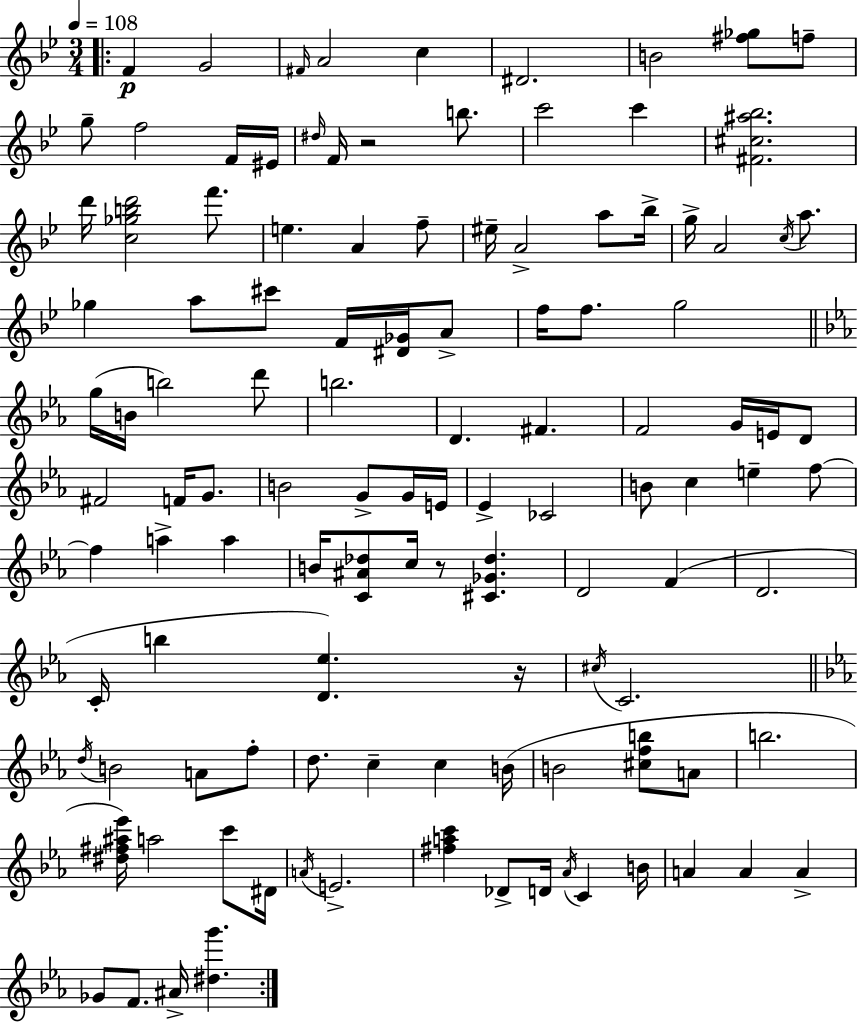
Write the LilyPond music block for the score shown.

{
  \clef treble
  \numericTimeSignature
  \time 3/4
  \key g \minor
  \tempo 4 = 108
  \repeat volta 2 { \bar ".|:" f'4\p g'2 | \grace { fis'16 } a'2 c''4 | dis'2. | b'2 <fis'' ges''>8 f''8-- | \break g''8-- f''2 f'16 eis'16 | \grace { dis''16 } f'16 r2 b''8. | c'''2 c'''4 | <fis' cis'' ais'' bes''>2. | \break d'''16 <c'' ges'' b'' d'''>2 f'''8. | e''4. a'4 f''8-- | eis''16-- a'2-> a''8 bes''16-> | g''16-> a'2 \acciaccatura { c''16 } a''8. | \break ges''4 a''8 cis'''8 f'16 <dis' ges'>16 a'8-> | f''16 f''8. g''2 | \bar "||" \break \key ees \major g''16( b'16 b''2) d'''8 | b''2. | d'4. fis'4. | f'2 g'16 e'16 d'8 | \break fis'2 f'16 g'8. | b'2 g'8-> g'16 e'16 | ees'4-> ces'2 | b'8 c''4 e''4-- f''8~ | \break f''4 a''4-> a''4 | b'16 <c' ais' des''>8 c''16 r8 <cis' ges' des''>4. | d'2 f'4( | d'2. | \break c'16-. b''4 <d' ees''>4.) r16 | \acciaccatura { cis''16 } c'2. | \bar "||" \break \key ees \major \acciaccatura { d''16 } b'2 a'8 f''8-. | d''8. c''4-- c''4 b'16( | b'2 <cis'' f'' b''>8 a'8 | b''2. | \break <dis'' fis'' ais'' ees'''>16) a''2 c'''8 dis'16 | \acciaccatura { a'16 } e'2.-> | <fis'' a'' c'''>4 des'8-> d'16 \acciaccatura { aes'16 } c'4 b'16 | a'4 a'4 a'4-> | \break ges'8 f'8. ais'16-> <dis'' g'''>4. | }
}